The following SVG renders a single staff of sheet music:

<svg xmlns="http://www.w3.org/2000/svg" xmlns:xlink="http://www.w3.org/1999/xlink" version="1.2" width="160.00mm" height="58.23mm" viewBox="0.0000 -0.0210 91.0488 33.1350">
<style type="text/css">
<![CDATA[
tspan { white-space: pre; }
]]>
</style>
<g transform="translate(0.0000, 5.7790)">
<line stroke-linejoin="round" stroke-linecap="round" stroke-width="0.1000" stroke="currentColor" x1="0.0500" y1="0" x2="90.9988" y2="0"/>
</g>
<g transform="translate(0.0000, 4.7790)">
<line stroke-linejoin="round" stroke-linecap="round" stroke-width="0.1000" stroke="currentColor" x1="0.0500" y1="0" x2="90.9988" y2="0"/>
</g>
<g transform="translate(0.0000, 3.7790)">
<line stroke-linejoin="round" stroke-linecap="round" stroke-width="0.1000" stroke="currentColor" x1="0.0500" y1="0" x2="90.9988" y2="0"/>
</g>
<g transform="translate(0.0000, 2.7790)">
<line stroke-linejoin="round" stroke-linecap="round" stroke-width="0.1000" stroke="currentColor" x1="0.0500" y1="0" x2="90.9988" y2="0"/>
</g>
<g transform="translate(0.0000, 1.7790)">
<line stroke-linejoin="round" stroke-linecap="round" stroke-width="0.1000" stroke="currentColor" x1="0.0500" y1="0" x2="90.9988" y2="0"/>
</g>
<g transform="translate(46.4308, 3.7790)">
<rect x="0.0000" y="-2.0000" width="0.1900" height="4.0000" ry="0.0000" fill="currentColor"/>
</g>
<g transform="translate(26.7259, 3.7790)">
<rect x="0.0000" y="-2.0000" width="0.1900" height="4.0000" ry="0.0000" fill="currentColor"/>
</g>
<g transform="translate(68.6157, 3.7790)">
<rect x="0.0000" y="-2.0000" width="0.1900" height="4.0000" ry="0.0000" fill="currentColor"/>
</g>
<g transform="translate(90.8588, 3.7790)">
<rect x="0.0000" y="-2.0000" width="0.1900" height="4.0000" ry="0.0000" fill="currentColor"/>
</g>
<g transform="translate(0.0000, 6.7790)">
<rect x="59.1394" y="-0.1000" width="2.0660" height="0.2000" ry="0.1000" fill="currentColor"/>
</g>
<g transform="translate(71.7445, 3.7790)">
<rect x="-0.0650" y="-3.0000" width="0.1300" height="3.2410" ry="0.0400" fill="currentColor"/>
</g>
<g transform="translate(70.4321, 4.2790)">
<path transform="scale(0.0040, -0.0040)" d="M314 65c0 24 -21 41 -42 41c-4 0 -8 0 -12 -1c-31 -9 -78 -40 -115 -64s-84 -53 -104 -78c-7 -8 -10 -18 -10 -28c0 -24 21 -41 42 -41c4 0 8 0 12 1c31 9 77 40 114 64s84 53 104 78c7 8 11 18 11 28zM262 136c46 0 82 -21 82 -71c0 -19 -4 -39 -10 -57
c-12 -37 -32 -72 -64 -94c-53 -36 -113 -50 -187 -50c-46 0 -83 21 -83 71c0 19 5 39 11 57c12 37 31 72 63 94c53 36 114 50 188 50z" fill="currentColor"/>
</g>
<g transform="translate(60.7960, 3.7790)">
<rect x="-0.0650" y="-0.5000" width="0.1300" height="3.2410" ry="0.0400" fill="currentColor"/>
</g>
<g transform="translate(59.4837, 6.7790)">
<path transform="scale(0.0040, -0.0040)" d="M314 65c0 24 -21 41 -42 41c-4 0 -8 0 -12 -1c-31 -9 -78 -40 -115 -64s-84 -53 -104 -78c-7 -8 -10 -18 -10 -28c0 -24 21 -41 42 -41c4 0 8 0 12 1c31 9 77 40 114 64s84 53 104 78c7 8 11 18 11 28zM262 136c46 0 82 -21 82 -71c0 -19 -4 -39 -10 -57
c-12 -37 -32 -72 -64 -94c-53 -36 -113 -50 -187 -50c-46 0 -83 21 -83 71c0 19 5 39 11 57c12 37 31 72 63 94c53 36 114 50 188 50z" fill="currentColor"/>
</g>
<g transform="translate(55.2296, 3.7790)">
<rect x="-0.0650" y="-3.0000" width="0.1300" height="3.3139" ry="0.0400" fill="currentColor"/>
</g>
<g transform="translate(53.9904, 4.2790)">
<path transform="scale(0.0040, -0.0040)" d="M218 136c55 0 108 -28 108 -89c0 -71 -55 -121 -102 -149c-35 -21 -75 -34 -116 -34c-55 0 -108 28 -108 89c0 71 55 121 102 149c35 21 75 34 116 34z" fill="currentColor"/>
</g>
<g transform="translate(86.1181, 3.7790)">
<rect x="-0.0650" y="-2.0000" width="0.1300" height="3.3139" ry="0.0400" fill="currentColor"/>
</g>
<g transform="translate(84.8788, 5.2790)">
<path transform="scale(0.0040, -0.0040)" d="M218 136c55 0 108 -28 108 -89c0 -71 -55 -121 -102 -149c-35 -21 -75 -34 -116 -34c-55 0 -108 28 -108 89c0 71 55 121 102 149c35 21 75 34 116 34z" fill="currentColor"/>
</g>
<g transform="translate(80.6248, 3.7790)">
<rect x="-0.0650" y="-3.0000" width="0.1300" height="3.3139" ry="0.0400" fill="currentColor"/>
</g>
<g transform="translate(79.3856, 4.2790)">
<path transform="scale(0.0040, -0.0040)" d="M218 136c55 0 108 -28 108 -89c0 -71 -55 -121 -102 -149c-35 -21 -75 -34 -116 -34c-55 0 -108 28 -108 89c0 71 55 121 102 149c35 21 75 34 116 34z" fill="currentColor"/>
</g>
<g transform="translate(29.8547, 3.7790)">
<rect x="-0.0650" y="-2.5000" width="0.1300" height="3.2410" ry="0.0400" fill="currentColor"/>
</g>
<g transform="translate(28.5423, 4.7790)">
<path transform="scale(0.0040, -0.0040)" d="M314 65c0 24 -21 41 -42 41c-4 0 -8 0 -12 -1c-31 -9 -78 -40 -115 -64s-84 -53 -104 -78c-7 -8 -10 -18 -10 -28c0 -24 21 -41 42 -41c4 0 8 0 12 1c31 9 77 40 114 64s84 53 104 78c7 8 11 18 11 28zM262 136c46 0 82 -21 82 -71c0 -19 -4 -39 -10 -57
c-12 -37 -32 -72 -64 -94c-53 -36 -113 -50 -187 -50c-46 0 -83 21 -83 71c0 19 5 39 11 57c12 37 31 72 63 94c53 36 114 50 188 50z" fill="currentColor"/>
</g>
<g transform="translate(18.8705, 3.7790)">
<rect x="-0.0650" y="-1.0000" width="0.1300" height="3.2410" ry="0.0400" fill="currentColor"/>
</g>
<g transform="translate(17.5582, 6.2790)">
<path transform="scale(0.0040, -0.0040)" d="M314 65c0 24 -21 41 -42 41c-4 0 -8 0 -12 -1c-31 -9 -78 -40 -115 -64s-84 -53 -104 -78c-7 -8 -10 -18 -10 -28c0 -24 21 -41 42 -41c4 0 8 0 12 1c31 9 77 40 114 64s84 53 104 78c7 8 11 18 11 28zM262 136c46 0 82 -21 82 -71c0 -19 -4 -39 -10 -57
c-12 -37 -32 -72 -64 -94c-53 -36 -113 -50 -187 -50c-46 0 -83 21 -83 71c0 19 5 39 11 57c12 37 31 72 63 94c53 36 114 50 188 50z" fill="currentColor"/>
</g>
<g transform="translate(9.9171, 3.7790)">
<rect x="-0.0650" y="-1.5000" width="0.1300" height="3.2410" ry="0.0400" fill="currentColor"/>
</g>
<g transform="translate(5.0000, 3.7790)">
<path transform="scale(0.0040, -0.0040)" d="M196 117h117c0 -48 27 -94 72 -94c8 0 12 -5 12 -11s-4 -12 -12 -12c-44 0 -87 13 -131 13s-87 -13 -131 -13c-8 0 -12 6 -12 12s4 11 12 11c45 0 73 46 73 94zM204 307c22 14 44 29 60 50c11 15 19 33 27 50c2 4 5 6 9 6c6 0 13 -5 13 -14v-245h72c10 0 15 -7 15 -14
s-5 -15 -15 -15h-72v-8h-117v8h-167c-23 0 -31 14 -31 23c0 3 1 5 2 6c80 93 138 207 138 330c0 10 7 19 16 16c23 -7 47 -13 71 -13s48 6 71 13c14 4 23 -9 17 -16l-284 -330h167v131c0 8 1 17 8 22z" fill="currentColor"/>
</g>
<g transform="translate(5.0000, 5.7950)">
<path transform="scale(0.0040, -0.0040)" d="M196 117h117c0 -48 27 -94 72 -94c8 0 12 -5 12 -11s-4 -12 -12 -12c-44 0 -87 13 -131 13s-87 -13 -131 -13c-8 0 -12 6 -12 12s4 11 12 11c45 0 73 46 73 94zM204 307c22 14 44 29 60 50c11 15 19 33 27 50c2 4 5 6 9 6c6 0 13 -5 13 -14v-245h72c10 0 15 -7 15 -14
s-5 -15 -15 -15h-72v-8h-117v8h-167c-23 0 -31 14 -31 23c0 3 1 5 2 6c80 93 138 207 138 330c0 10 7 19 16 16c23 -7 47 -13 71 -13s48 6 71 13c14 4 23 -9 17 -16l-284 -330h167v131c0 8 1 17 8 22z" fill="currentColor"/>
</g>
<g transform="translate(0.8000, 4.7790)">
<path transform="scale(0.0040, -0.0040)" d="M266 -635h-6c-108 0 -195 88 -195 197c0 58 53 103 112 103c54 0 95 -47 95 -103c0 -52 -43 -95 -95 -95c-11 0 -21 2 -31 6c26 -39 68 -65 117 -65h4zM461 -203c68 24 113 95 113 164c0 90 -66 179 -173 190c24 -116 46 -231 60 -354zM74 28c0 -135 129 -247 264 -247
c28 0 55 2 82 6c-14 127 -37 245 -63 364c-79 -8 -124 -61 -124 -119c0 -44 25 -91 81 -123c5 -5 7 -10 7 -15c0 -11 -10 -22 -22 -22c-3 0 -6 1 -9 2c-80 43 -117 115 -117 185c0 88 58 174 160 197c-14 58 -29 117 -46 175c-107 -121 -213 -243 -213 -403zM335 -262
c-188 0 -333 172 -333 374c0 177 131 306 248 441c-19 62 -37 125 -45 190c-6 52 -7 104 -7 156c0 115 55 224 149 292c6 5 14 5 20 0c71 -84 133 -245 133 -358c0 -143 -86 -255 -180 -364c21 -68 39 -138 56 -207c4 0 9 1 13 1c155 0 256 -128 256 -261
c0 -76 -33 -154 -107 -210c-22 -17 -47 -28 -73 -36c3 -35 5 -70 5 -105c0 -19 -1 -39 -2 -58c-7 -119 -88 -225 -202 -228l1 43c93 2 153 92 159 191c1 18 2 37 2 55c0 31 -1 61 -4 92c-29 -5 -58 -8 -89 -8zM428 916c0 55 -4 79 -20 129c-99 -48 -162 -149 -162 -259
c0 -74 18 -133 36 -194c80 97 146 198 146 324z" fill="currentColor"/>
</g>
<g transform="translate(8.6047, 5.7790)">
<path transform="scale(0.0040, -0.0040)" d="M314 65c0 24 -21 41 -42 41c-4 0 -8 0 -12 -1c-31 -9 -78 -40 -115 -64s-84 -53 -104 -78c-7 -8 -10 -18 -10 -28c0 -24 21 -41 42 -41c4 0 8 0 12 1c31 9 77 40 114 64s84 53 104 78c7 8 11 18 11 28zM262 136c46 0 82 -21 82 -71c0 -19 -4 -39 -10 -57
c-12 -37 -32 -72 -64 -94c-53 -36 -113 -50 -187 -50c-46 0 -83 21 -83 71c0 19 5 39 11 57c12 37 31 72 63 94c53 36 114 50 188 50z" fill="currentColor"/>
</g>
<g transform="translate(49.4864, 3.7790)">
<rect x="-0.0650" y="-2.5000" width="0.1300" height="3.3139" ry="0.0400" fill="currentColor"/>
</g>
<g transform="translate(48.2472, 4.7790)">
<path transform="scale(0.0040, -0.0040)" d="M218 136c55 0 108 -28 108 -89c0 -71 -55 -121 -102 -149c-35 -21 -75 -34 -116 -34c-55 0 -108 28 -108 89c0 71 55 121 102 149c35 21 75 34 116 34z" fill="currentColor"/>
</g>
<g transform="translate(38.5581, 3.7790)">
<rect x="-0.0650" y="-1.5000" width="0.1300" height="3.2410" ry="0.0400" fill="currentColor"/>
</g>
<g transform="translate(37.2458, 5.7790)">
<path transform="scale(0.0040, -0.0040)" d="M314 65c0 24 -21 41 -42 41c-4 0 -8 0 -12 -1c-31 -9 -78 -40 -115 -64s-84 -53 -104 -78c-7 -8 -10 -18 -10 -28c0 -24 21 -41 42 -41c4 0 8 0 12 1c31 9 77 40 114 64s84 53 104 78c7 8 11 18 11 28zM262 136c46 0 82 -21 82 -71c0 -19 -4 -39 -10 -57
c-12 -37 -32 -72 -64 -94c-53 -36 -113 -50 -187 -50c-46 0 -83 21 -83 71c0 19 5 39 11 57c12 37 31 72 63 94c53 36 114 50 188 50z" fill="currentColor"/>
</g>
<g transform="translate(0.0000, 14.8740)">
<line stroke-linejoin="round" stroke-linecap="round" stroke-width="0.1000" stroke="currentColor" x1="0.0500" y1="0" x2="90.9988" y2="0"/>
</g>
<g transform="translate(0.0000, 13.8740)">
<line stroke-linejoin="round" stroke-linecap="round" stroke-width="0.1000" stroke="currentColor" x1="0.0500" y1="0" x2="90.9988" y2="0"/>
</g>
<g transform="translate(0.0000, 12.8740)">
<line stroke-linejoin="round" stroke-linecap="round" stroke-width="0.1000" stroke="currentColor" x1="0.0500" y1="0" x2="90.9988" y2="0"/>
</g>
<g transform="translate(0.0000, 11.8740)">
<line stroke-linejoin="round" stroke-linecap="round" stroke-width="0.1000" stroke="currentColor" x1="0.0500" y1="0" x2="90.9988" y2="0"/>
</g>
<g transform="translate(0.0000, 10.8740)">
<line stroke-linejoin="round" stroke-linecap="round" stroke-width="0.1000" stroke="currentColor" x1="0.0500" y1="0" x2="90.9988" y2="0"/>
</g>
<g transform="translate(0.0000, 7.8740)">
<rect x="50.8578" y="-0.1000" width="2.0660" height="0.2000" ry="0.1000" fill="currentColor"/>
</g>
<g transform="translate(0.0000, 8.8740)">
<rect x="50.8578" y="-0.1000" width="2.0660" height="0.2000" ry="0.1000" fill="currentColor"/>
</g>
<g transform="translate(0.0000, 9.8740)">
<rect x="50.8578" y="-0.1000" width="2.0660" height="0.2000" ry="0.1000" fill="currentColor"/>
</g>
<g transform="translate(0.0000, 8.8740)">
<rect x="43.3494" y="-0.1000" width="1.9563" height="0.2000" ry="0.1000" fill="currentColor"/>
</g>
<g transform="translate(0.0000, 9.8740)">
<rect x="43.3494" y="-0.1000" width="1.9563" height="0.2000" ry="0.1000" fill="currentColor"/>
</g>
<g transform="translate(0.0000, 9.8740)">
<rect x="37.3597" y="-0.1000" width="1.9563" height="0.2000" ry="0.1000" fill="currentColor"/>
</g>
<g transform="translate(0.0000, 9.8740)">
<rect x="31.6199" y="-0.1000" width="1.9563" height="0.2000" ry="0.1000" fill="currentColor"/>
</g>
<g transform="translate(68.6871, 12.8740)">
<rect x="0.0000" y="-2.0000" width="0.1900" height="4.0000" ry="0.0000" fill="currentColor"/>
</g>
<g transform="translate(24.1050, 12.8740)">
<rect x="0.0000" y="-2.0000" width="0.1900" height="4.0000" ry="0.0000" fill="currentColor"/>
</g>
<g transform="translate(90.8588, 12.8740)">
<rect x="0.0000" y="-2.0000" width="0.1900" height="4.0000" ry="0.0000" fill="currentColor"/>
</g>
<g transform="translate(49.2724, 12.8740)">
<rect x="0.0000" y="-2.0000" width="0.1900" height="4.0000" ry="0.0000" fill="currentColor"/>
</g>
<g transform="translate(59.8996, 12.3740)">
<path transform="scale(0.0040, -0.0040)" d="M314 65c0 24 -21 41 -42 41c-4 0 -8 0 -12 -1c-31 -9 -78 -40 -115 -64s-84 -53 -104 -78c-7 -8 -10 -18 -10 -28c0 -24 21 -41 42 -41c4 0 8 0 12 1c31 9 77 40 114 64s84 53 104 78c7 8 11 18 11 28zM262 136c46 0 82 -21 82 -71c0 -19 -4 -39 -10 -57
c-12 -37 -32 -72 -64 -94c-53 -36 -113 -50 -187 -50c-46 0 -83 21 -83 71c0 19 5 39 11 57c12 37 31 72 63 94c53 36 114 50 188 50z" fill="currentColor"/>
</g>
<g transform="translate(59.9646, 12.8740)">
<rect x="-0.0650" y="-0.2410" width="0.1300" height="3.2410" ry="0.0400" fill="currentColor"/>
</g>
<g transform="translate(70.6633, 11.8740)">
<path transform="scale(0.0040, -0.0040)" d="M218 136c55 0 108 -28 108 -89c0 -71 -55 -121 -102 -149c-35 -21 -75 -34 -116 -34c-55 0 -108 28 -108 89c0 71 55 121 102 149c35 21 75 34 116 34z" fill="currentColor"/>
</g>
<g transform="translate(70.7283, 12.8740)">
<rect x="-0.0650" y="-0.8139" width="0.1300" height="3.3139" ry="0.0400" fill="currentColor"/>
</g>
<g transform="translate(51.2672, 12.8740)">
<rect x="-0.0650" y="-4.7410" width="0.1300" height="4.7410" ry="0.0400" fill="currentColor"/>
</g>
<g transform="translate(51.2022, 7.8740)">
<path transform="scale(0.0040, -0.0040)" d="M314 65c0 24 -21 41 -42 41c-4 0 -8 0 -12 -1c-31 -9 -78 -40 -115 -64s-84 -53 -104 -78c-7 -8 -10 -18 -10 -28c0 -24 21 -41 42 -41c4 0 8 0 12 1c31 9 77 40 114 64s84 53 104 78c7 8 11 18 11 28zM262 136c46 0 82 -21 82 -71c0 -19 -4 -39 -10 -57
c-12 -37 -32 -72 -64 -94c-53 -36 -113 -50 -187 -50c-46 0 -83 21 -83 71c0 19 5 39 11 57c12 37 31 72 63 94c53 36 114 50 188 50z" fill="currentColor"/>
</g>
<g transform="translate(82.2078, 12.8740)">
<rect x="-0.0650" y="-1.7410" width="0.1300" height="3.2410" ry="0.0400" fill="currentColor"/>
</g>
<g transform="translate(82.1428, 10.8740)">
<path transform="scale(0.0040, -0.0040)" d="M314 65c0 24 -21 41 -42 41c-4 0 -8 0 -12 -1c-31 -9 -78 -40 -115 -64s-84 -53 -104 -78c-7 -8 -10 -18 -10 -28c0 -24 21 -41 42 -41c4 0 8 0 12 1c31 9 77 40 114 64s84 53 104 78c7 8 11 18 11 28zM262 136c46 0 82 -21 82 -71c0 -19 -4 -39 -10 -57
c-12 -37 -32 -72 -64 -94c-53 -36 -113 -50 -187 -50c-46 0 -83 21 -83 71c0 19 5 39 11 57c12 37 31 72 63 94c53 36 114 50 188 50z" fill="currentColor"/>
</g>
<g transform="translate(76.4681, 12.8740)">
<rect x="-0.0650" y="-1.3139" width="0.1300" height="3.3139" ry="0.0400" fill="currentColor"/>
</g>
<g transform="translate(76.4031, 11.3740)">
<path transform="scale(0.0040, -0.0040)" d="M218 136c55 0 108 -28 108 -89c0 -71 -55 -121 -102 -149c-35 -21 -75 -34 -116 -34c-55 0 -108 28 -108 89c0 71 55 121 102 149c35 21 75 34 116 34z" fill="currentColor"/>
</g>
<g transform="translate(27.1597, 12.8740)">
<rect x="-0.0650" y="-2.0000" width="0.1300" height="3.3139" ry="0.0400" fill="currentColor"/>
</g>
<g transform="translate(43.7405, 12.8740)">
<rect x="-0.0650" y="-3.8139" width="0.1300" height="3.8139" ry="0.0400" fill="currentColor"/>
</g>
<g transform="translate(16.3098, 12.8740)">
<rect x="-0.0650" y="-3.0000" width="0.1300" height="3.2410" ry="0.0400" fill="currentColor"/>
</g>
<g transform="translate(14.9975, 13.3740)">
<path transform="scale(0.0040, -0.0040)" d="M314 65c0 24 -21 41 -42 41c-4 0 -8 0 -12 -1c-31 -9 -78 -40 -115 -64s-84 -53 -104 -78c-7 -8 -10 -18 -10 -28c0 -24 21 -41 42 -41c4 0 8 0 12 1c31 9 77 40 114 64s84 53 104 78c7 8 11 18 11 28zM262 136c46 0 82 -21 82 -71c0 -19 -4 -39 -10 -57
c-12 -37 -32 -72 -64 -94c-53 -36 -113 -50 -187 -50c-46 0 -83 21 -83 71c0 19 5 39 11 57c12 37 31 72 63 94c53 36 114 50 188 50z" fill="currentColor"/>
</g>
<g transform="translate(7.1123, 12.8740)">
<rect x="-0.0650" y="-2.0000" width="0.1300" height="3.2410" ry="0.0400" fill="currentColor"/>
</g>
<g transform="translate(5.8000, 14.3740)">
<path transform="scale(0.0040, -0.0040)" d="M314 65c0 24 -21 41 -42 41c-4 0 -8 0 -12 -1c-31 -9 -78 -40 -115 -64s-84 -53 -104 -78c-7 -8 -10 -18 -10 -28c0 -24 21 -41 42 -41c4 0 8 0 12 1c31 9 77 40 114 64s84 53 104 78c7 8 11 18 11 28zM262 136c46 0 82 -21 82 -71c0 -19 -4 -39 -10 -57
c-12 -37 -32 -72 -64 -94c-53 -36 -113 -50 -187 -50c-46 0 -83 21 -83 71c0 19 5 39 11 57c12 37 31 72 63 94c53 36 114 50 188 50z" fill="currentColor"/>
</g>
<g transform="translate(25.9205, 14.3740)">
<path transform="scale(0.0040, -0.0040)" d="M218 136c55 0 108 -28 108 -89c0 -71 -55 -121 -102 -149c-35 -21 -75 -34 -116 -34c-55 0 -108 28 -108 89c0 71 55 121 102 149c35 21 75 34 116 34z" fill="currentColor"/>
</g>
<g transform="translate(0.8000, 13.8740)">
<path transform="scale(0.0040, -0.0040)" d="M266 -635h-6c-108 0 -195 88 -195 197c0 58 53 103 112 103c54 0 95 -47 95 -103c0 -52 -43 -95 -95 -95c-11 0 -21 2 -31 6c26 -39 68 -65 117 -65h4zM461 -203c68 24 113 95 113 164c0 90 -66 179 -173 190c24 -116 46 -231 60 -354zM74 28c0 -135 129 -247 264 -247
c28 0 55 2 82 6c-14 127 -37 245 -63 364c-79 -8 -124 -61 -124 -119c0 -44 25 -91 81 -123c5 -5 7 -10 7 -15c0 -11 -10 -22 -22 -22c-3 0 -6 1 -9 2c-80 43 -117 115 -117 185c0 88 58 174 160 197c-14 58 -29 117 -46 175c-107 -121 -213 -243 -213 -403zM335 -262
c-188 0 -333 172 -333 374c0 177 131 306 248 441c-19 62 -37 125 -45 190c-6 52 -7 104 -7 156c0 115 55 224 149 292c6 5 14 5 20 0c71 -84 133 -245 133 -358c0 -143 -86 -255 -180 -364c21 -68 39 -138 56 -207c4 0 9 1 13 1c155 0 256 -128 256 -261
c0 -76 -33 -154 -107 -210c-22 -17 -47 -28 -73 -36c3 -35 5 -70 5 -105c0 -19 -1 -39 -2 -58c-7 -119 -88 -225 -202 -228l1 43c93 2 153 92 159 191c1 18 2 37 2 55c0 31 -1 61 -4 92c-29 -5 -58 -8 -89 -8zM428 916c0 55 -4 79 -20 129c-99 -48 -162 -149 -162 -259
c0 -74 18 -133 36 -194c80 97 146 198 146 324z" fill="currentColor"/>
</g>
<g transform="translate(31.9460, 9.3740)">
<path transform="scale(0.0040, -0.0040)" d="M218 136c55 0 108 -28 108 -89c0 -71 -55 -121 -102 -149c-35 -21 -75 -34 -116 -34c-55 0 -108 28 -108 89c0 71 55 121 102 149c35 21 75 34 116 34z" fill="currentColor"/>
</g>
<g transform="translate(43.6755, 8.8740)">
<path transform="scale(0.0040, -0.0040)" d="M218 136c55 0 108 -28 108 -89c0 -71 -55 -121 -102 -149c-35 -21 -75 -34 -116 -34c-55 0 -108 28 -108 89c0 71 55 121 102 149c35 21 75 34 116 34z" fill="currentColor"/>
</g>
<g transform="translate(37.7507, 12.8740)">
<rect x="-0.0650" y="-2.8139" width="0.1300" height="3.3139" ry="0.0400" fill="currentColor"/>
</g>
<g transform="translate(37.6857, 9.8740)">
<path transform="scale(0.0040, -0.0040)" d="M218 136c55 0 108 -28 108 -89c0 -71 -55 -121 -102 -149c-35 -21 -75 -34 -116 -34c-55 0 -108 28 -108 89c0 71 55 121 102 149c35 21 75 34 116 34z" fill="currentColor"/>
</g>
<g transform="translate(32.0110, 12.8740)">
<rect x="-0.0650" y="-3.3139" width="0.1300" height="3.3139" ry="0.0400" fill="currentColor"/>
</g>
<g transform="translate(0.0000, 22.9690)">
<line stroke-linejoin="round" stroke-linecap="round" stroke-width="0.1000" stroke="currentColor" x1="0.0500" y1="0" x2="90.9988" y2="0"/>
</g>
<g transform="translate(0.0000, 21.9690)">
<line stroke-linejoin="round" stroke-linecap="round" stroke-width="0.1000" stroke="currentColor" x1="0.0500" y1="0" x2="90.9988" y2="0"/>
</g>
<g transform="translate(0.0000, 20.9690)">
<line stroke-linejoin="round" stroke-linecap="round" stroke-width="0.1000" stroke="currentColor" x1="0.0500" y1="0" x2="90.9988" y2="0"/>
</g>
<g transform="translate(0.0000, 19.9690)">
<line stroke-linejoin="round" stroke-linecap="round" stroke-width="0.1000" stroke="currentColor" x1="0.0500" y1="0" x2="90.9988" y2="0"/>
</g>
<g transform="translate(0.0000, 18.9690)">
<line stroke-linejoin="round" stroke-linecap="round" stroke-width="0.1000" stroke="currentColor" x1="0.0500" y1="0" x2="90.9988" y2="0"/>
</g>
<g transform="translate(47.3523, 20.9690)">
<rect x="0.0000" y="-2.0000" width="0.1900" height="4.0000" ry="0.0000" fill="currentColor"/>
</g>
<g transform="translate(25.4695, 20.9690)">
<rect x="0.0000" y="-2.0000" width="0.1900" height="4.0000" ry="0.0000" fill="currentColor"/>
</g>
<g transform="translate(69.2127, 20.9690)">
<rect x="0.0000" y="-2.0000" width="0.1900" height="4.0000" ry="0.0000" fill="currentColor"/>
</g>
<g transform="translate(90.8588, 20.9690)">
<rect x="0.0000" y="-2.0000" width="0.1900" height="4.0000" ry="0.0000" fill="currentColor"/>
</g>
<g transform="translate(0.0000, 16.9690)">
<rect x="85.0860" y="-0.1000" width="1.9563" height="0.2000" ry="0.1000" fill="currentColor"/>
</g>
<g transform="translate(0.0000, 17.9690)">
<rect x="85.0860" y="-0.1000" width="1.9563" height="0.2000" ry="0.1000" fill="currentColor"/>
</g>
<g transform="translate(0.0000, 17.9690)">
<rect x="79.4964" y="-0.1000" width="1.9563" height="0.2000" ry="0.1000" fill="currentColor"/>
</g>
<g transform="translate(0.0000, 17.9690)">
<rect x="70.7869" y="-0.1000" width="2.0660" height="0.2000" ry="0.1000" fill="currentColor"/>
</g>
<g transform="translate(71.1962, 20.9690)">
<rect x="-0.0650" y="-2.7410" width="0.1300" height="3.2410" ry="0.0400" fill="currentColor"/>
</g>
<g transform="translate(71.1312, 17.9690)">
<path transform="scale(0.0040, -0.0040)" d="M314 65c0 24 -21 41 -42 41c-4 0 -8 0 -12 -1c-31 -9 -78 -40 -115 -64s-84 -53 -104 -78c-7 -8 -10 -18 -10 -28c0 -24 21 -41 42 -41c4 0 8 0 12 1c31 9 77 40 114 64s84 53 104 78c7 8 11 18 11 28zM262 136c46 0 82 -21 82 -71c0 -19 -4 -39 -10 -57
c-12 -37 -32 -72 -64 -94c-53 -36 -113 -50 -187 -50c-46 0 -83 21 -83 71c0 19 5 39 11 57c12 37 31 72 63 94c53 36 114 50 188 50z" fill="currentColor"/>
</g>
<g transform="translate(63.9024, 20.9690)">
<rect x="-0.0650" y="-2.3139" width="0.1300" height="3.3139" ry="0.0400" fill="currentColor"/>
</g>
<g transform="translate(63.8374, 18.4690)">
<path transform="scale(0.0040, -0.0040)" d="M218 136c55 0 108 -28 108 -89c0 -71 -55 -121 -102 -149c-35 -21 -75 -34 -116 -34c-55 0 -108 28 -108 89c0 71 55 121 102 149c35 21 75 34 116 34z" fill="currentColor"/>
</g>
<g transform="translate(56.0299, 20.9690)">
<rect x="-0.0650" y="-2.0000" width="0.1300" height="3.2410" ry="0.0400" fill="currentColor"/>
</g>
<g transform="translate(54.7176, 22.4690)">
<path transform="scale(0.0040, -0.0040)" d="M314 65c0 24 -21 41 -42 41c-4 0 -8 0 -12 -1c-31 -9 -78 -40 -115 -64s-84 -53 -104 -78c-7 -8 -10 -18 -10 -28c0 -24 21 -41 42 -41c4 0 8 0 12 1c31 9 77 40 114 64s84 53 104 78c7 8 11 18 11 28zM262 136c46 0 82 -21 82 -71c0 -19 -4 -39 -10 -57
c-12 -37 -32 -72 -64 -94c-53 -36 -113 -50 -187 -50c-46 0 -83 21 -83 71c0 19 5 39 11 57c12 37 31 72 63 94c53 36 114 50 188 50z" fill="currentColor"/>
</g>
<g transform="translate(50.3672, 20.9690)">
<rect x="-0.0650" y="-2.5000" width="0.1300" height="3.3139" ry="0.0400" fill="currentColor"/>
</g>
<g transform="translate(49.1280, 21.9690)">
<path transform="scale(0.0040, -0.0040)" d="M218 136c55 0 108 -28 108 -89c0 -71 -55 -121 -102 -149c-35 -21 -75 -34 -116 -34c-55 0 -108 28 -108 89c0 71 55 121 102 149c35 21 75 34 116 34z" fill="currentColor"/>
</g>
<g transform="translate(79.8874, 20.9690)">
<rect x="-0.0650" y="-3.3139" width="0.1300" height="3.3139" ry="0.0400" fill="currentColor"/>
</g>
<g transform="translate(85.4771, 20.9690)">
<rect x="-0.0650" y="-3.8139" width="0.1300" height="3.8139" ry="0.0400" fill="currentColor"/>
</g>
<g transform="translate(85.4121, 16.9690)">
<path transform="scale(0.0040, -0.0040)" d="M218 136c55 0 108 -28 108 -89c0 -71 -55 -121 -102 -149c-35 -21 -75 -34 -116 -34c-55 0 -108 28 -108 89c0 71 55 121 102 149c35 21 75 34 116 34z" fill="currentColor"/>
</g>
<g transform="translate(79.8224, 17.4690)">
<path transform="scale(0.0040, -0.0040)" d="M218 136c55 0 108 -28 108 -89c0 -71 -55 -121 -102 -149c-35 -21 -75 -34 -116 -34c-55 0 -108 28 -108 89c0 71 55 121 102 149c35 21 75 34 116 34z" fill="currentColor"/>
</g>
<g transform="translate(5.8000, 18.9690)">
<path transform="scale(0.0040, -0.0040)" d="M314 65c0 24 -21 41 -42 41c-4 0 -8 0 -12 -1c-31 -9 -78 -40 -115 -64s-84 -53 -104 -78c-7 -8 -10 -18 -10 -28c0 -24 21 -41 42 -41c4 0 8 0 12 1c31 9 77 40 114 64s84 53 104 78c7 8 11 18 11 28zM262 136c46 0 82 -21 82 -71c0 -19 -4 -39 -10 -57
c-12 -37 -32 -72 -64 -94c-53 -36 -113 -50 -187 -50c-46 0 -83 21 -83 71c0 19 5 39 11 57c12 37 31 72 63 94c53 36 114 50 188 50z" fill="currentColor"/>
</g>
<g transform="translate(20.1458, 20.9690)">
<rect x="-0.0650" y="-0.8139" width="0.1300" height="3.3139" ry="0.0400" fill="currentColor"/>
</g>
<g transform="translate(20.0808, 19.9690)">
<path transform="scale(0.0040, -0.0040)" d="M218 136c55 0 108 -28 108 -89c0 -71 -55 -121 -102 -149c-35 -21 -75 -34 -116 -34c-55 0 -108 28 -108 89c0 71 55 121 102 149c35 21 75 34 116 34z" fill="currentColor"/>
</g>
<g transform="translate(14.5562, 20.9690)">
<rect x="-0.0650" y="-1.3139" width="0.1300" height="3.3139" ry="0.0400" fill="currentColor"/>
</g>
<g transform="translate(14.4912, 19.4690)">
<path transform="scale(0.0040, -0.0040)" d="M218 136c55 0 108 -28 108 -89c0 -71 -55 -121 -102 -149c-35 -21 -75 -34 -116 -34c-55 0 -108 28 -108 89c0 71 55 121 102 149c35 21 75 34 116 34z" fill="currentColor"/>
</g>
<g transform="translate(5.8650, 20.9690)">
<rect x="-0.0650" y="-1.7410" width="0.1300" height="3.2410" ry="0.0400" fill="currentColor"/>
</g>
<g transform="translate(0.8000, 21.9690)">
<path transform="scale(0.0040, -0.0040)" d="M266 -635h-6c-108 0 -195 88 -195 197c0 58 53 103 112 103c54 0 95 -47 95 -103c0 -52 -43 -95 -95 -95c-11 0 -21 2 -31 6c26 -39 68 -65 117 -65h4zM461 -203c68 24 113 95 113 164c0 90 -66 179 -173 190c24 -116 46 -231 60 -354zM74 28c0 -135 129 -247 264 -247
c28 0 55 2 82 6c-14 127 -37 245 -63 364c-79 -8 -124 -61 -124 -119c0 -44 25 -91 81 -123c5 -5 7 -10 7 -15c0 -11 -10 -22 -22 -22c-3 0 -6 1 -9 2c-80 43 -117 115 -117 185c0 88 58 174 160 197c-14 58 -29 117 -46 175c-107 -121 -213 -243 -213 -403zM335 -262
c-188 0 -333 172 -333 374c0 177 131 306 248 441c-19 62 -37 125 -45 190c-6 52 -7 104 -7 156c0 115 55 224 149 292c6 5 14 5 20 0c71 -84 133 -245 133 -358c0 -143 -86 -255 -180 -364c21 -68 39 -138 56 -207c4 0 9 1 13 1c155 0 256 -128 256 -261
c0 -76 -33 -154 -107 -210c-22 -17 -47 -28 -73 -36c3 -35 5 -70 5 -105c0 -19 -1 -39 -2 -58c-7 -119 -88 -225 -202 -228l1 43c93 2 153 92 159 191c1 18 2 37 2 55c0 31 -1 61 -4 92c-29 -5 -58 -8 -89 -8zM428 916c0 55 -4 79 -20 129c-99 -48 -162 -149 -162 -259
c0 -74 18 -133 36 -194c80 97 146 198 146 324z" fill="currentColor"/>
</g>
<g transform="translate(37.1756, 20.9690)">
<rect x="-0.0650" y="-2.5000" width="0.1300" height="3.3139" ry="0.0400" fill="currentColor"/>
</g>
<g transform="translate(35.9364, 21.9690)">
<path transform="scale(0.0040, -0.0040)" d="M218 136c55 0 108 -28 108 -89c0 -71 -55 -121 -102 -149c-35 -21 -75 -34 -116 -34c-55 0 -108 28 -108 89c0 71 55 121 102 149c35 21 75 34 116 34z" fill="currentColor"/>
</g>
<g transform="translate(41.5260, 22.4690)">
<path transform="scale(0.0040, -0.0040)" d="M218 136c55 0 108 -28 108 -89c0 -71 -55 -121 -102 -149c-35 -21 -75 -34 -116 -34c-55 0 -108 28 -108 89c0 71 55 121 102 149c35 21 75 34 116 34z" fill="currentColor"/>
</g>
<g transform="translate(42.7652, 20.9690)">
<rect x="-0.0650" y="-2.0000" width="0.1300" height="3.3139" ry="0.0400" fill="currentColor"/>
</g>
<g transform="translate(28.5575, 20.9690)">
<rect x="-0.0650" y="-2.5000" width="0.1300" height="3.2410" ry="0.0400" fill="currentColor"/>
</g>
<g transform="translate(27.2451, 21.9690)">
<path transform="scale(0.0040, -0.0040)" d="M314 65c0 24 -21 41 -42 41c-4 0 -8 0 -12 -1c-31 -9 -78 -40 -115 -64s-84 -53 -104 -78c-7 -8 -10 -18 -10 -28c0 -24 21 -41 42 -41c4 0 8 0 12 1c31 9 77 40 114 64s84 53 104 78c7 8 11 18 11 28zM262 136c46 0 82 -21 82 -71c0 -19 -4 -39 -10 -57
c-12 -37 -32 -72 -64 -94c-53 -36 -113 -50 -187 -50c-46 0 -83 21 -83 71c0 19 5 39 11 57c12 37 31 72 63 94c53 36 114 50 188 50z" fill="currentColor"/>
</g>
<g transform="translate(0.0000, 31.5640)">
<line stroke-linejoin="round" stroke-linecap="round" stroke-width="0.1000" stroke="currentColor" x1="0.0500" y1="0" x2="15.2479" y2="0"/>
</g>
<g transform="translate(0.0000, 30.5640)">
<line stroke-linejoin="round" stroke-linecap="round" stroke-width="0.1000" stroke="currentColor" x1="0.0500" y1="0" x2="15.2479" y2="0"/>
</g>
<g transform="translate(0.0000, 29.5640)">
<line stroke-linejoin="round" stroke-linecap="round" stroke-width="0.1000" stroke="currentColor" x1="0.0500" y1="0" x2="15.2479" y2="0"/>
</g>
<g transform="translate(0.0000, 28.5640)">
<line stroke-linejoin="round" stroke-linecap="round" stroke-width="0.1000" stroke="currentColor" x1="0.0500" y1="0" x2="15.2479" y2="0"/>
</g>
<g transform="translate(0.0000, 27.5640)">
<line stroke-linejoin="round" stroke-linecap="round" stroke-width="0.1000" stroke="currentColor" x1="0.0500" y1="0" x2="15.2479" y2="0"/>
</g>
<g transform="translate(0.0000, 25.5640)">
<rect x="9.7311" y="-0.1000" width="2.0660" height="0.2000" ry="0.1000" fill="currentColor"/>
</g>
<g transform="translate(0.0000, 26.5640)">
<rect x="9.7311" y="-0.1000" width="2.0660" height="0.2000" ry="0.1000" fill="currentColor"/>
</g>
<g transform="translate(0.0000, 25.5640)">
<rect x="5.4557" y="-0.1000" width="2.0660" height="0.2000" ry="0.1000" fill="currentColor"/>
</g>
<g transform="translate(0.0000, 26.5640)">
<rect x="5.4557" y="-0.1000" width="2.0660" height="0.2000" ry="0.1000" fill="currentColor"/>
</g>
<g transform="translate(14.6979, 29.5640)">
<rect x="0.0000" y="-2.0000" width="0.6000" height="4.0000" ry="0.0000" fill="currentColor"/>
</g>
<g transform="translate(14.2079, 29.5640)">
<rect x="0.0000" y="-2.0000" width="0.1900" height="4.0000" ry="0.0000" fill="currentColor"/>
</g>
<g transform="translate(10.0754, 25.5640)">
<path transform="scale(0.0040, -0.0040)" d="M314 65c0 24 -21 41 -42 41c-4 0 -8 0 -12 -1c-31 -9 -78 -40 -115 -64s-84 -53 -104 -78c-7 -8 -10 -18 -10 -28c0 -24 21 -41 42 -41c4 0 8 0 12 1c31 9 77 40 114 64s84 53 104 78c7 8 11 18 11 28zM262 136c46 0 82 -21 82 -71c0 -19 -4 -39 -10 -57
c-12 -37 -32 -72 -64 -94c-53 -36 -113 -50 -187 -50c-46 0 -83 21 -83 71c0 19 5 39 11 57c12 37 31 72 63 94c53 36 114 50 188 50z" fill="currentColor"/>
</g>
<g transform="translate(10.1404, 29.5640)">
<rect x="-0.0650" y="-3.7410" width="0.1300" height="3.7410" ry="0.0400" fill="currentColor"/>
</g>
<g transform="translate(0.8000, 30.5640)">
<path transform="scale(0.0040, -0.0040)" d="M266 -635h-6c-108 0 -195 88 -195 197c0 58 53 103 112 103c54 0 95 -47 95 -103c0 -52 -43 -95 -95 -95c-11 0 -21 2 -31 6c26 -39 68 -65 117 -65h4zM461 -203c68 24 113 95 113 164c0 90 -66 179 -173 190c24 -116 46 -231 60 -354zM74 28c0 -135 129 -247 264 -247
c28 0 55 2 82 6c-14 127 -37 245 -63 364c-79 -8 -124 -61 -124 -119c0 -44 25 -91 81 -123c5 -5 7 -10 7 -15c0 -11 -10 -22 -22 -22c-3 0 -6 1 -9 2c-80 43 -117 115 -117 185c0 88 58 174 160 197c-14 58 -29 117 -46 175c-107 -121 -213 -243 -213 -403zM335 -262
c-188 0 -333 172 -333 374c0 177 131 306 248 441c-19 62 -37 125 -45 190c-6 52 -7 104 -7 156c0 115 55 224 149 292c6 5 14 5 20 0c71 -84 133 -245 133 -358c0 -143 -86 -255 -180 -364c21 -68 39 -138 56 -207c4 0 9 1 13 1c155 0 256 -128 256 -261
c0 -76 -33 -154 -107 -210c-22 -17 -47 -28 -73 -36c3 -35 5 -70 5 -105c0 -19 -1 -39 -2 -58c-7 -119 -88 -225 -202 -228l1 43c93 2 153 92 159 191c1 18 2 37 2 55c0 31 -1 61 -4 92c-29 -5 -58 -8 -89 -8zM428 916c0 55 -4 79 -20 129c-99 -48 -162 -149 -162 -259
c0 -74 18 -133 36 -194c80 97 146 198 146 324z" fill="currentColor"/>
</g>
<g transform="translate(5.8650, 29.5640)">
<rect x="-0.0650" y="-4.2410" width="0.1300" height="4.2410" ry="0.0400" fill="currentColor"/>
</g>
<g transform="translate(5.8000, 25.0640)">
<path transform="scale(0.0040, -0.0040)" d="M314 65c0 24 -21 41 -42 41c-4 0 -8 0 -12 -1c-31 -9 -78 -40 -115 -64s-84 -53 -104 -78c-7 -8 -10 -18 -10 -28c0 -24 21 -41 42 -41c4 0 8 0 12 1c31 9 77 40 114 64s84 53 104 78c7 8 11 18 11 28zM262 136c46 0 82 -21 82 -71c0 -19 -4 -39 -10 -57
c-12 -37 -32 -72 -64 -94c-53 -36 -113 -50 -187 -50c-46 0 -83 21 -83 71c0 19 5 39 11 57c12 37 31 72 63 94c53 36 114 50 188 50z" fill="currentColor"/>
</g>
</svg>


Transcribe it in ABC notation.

X:1
T:
M:4/4
L:1/8
K:C
E4 D4 | G4 E4 | G2 A2 C4 | A4 A2 F2 |
F4 A4 | F2 b2 a2 c'2 | e'4 c4 | d2 e2 f4 |
f4 e2 d2 | G4 G2 F2 | G2 F4 g2 | a4 b2 c'2 |
d'4 c'4 |]